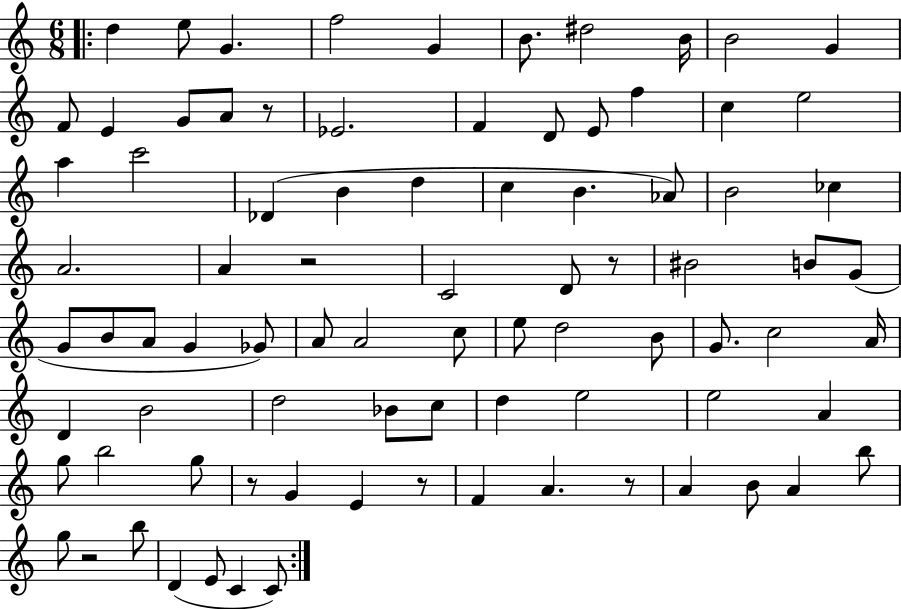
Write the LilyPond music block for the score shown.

{
  \clef treble
  \numericTimeSignature
  \time 6/8
  \key c \major
  \repeat volta 2 { \bar ".|:" d''4 e''8 g'4. | f''2 g'4 | b'8. dis''2 b'16 | b'2 g'4 | \break f'8 e'4 g'8 a'8 r8 | ees'2. | f'4 d'8 e'8 f''4 | c''4 e''2 | \break a''4 c'''2 | des'4( b'4 d''4 | c''4 b'4. aes'8) | b'2 ces''4 | \break a'2. | a'4 r2 | c'2 d'8 r8 | bis'2 b'8 g'8( | \break g'8 b'8 a'8 g'4 ges'8) | a'8 a'2 c''8 | e''8 d''2 b'8 | g'8. c''2 a'16 | \break d'4 b'2 | d''2 bes'8 c''8 | d''4 e''2 | e''2 a'4 | \break g''8 b''2 g''8 | r8 g'4 e'4 r8 | f'4 a'4. r8 | a'4 b'8 a'4 b''8 | \break g''8 r2 b''8 | d'4( e'8 c'4 c'8) | }
}